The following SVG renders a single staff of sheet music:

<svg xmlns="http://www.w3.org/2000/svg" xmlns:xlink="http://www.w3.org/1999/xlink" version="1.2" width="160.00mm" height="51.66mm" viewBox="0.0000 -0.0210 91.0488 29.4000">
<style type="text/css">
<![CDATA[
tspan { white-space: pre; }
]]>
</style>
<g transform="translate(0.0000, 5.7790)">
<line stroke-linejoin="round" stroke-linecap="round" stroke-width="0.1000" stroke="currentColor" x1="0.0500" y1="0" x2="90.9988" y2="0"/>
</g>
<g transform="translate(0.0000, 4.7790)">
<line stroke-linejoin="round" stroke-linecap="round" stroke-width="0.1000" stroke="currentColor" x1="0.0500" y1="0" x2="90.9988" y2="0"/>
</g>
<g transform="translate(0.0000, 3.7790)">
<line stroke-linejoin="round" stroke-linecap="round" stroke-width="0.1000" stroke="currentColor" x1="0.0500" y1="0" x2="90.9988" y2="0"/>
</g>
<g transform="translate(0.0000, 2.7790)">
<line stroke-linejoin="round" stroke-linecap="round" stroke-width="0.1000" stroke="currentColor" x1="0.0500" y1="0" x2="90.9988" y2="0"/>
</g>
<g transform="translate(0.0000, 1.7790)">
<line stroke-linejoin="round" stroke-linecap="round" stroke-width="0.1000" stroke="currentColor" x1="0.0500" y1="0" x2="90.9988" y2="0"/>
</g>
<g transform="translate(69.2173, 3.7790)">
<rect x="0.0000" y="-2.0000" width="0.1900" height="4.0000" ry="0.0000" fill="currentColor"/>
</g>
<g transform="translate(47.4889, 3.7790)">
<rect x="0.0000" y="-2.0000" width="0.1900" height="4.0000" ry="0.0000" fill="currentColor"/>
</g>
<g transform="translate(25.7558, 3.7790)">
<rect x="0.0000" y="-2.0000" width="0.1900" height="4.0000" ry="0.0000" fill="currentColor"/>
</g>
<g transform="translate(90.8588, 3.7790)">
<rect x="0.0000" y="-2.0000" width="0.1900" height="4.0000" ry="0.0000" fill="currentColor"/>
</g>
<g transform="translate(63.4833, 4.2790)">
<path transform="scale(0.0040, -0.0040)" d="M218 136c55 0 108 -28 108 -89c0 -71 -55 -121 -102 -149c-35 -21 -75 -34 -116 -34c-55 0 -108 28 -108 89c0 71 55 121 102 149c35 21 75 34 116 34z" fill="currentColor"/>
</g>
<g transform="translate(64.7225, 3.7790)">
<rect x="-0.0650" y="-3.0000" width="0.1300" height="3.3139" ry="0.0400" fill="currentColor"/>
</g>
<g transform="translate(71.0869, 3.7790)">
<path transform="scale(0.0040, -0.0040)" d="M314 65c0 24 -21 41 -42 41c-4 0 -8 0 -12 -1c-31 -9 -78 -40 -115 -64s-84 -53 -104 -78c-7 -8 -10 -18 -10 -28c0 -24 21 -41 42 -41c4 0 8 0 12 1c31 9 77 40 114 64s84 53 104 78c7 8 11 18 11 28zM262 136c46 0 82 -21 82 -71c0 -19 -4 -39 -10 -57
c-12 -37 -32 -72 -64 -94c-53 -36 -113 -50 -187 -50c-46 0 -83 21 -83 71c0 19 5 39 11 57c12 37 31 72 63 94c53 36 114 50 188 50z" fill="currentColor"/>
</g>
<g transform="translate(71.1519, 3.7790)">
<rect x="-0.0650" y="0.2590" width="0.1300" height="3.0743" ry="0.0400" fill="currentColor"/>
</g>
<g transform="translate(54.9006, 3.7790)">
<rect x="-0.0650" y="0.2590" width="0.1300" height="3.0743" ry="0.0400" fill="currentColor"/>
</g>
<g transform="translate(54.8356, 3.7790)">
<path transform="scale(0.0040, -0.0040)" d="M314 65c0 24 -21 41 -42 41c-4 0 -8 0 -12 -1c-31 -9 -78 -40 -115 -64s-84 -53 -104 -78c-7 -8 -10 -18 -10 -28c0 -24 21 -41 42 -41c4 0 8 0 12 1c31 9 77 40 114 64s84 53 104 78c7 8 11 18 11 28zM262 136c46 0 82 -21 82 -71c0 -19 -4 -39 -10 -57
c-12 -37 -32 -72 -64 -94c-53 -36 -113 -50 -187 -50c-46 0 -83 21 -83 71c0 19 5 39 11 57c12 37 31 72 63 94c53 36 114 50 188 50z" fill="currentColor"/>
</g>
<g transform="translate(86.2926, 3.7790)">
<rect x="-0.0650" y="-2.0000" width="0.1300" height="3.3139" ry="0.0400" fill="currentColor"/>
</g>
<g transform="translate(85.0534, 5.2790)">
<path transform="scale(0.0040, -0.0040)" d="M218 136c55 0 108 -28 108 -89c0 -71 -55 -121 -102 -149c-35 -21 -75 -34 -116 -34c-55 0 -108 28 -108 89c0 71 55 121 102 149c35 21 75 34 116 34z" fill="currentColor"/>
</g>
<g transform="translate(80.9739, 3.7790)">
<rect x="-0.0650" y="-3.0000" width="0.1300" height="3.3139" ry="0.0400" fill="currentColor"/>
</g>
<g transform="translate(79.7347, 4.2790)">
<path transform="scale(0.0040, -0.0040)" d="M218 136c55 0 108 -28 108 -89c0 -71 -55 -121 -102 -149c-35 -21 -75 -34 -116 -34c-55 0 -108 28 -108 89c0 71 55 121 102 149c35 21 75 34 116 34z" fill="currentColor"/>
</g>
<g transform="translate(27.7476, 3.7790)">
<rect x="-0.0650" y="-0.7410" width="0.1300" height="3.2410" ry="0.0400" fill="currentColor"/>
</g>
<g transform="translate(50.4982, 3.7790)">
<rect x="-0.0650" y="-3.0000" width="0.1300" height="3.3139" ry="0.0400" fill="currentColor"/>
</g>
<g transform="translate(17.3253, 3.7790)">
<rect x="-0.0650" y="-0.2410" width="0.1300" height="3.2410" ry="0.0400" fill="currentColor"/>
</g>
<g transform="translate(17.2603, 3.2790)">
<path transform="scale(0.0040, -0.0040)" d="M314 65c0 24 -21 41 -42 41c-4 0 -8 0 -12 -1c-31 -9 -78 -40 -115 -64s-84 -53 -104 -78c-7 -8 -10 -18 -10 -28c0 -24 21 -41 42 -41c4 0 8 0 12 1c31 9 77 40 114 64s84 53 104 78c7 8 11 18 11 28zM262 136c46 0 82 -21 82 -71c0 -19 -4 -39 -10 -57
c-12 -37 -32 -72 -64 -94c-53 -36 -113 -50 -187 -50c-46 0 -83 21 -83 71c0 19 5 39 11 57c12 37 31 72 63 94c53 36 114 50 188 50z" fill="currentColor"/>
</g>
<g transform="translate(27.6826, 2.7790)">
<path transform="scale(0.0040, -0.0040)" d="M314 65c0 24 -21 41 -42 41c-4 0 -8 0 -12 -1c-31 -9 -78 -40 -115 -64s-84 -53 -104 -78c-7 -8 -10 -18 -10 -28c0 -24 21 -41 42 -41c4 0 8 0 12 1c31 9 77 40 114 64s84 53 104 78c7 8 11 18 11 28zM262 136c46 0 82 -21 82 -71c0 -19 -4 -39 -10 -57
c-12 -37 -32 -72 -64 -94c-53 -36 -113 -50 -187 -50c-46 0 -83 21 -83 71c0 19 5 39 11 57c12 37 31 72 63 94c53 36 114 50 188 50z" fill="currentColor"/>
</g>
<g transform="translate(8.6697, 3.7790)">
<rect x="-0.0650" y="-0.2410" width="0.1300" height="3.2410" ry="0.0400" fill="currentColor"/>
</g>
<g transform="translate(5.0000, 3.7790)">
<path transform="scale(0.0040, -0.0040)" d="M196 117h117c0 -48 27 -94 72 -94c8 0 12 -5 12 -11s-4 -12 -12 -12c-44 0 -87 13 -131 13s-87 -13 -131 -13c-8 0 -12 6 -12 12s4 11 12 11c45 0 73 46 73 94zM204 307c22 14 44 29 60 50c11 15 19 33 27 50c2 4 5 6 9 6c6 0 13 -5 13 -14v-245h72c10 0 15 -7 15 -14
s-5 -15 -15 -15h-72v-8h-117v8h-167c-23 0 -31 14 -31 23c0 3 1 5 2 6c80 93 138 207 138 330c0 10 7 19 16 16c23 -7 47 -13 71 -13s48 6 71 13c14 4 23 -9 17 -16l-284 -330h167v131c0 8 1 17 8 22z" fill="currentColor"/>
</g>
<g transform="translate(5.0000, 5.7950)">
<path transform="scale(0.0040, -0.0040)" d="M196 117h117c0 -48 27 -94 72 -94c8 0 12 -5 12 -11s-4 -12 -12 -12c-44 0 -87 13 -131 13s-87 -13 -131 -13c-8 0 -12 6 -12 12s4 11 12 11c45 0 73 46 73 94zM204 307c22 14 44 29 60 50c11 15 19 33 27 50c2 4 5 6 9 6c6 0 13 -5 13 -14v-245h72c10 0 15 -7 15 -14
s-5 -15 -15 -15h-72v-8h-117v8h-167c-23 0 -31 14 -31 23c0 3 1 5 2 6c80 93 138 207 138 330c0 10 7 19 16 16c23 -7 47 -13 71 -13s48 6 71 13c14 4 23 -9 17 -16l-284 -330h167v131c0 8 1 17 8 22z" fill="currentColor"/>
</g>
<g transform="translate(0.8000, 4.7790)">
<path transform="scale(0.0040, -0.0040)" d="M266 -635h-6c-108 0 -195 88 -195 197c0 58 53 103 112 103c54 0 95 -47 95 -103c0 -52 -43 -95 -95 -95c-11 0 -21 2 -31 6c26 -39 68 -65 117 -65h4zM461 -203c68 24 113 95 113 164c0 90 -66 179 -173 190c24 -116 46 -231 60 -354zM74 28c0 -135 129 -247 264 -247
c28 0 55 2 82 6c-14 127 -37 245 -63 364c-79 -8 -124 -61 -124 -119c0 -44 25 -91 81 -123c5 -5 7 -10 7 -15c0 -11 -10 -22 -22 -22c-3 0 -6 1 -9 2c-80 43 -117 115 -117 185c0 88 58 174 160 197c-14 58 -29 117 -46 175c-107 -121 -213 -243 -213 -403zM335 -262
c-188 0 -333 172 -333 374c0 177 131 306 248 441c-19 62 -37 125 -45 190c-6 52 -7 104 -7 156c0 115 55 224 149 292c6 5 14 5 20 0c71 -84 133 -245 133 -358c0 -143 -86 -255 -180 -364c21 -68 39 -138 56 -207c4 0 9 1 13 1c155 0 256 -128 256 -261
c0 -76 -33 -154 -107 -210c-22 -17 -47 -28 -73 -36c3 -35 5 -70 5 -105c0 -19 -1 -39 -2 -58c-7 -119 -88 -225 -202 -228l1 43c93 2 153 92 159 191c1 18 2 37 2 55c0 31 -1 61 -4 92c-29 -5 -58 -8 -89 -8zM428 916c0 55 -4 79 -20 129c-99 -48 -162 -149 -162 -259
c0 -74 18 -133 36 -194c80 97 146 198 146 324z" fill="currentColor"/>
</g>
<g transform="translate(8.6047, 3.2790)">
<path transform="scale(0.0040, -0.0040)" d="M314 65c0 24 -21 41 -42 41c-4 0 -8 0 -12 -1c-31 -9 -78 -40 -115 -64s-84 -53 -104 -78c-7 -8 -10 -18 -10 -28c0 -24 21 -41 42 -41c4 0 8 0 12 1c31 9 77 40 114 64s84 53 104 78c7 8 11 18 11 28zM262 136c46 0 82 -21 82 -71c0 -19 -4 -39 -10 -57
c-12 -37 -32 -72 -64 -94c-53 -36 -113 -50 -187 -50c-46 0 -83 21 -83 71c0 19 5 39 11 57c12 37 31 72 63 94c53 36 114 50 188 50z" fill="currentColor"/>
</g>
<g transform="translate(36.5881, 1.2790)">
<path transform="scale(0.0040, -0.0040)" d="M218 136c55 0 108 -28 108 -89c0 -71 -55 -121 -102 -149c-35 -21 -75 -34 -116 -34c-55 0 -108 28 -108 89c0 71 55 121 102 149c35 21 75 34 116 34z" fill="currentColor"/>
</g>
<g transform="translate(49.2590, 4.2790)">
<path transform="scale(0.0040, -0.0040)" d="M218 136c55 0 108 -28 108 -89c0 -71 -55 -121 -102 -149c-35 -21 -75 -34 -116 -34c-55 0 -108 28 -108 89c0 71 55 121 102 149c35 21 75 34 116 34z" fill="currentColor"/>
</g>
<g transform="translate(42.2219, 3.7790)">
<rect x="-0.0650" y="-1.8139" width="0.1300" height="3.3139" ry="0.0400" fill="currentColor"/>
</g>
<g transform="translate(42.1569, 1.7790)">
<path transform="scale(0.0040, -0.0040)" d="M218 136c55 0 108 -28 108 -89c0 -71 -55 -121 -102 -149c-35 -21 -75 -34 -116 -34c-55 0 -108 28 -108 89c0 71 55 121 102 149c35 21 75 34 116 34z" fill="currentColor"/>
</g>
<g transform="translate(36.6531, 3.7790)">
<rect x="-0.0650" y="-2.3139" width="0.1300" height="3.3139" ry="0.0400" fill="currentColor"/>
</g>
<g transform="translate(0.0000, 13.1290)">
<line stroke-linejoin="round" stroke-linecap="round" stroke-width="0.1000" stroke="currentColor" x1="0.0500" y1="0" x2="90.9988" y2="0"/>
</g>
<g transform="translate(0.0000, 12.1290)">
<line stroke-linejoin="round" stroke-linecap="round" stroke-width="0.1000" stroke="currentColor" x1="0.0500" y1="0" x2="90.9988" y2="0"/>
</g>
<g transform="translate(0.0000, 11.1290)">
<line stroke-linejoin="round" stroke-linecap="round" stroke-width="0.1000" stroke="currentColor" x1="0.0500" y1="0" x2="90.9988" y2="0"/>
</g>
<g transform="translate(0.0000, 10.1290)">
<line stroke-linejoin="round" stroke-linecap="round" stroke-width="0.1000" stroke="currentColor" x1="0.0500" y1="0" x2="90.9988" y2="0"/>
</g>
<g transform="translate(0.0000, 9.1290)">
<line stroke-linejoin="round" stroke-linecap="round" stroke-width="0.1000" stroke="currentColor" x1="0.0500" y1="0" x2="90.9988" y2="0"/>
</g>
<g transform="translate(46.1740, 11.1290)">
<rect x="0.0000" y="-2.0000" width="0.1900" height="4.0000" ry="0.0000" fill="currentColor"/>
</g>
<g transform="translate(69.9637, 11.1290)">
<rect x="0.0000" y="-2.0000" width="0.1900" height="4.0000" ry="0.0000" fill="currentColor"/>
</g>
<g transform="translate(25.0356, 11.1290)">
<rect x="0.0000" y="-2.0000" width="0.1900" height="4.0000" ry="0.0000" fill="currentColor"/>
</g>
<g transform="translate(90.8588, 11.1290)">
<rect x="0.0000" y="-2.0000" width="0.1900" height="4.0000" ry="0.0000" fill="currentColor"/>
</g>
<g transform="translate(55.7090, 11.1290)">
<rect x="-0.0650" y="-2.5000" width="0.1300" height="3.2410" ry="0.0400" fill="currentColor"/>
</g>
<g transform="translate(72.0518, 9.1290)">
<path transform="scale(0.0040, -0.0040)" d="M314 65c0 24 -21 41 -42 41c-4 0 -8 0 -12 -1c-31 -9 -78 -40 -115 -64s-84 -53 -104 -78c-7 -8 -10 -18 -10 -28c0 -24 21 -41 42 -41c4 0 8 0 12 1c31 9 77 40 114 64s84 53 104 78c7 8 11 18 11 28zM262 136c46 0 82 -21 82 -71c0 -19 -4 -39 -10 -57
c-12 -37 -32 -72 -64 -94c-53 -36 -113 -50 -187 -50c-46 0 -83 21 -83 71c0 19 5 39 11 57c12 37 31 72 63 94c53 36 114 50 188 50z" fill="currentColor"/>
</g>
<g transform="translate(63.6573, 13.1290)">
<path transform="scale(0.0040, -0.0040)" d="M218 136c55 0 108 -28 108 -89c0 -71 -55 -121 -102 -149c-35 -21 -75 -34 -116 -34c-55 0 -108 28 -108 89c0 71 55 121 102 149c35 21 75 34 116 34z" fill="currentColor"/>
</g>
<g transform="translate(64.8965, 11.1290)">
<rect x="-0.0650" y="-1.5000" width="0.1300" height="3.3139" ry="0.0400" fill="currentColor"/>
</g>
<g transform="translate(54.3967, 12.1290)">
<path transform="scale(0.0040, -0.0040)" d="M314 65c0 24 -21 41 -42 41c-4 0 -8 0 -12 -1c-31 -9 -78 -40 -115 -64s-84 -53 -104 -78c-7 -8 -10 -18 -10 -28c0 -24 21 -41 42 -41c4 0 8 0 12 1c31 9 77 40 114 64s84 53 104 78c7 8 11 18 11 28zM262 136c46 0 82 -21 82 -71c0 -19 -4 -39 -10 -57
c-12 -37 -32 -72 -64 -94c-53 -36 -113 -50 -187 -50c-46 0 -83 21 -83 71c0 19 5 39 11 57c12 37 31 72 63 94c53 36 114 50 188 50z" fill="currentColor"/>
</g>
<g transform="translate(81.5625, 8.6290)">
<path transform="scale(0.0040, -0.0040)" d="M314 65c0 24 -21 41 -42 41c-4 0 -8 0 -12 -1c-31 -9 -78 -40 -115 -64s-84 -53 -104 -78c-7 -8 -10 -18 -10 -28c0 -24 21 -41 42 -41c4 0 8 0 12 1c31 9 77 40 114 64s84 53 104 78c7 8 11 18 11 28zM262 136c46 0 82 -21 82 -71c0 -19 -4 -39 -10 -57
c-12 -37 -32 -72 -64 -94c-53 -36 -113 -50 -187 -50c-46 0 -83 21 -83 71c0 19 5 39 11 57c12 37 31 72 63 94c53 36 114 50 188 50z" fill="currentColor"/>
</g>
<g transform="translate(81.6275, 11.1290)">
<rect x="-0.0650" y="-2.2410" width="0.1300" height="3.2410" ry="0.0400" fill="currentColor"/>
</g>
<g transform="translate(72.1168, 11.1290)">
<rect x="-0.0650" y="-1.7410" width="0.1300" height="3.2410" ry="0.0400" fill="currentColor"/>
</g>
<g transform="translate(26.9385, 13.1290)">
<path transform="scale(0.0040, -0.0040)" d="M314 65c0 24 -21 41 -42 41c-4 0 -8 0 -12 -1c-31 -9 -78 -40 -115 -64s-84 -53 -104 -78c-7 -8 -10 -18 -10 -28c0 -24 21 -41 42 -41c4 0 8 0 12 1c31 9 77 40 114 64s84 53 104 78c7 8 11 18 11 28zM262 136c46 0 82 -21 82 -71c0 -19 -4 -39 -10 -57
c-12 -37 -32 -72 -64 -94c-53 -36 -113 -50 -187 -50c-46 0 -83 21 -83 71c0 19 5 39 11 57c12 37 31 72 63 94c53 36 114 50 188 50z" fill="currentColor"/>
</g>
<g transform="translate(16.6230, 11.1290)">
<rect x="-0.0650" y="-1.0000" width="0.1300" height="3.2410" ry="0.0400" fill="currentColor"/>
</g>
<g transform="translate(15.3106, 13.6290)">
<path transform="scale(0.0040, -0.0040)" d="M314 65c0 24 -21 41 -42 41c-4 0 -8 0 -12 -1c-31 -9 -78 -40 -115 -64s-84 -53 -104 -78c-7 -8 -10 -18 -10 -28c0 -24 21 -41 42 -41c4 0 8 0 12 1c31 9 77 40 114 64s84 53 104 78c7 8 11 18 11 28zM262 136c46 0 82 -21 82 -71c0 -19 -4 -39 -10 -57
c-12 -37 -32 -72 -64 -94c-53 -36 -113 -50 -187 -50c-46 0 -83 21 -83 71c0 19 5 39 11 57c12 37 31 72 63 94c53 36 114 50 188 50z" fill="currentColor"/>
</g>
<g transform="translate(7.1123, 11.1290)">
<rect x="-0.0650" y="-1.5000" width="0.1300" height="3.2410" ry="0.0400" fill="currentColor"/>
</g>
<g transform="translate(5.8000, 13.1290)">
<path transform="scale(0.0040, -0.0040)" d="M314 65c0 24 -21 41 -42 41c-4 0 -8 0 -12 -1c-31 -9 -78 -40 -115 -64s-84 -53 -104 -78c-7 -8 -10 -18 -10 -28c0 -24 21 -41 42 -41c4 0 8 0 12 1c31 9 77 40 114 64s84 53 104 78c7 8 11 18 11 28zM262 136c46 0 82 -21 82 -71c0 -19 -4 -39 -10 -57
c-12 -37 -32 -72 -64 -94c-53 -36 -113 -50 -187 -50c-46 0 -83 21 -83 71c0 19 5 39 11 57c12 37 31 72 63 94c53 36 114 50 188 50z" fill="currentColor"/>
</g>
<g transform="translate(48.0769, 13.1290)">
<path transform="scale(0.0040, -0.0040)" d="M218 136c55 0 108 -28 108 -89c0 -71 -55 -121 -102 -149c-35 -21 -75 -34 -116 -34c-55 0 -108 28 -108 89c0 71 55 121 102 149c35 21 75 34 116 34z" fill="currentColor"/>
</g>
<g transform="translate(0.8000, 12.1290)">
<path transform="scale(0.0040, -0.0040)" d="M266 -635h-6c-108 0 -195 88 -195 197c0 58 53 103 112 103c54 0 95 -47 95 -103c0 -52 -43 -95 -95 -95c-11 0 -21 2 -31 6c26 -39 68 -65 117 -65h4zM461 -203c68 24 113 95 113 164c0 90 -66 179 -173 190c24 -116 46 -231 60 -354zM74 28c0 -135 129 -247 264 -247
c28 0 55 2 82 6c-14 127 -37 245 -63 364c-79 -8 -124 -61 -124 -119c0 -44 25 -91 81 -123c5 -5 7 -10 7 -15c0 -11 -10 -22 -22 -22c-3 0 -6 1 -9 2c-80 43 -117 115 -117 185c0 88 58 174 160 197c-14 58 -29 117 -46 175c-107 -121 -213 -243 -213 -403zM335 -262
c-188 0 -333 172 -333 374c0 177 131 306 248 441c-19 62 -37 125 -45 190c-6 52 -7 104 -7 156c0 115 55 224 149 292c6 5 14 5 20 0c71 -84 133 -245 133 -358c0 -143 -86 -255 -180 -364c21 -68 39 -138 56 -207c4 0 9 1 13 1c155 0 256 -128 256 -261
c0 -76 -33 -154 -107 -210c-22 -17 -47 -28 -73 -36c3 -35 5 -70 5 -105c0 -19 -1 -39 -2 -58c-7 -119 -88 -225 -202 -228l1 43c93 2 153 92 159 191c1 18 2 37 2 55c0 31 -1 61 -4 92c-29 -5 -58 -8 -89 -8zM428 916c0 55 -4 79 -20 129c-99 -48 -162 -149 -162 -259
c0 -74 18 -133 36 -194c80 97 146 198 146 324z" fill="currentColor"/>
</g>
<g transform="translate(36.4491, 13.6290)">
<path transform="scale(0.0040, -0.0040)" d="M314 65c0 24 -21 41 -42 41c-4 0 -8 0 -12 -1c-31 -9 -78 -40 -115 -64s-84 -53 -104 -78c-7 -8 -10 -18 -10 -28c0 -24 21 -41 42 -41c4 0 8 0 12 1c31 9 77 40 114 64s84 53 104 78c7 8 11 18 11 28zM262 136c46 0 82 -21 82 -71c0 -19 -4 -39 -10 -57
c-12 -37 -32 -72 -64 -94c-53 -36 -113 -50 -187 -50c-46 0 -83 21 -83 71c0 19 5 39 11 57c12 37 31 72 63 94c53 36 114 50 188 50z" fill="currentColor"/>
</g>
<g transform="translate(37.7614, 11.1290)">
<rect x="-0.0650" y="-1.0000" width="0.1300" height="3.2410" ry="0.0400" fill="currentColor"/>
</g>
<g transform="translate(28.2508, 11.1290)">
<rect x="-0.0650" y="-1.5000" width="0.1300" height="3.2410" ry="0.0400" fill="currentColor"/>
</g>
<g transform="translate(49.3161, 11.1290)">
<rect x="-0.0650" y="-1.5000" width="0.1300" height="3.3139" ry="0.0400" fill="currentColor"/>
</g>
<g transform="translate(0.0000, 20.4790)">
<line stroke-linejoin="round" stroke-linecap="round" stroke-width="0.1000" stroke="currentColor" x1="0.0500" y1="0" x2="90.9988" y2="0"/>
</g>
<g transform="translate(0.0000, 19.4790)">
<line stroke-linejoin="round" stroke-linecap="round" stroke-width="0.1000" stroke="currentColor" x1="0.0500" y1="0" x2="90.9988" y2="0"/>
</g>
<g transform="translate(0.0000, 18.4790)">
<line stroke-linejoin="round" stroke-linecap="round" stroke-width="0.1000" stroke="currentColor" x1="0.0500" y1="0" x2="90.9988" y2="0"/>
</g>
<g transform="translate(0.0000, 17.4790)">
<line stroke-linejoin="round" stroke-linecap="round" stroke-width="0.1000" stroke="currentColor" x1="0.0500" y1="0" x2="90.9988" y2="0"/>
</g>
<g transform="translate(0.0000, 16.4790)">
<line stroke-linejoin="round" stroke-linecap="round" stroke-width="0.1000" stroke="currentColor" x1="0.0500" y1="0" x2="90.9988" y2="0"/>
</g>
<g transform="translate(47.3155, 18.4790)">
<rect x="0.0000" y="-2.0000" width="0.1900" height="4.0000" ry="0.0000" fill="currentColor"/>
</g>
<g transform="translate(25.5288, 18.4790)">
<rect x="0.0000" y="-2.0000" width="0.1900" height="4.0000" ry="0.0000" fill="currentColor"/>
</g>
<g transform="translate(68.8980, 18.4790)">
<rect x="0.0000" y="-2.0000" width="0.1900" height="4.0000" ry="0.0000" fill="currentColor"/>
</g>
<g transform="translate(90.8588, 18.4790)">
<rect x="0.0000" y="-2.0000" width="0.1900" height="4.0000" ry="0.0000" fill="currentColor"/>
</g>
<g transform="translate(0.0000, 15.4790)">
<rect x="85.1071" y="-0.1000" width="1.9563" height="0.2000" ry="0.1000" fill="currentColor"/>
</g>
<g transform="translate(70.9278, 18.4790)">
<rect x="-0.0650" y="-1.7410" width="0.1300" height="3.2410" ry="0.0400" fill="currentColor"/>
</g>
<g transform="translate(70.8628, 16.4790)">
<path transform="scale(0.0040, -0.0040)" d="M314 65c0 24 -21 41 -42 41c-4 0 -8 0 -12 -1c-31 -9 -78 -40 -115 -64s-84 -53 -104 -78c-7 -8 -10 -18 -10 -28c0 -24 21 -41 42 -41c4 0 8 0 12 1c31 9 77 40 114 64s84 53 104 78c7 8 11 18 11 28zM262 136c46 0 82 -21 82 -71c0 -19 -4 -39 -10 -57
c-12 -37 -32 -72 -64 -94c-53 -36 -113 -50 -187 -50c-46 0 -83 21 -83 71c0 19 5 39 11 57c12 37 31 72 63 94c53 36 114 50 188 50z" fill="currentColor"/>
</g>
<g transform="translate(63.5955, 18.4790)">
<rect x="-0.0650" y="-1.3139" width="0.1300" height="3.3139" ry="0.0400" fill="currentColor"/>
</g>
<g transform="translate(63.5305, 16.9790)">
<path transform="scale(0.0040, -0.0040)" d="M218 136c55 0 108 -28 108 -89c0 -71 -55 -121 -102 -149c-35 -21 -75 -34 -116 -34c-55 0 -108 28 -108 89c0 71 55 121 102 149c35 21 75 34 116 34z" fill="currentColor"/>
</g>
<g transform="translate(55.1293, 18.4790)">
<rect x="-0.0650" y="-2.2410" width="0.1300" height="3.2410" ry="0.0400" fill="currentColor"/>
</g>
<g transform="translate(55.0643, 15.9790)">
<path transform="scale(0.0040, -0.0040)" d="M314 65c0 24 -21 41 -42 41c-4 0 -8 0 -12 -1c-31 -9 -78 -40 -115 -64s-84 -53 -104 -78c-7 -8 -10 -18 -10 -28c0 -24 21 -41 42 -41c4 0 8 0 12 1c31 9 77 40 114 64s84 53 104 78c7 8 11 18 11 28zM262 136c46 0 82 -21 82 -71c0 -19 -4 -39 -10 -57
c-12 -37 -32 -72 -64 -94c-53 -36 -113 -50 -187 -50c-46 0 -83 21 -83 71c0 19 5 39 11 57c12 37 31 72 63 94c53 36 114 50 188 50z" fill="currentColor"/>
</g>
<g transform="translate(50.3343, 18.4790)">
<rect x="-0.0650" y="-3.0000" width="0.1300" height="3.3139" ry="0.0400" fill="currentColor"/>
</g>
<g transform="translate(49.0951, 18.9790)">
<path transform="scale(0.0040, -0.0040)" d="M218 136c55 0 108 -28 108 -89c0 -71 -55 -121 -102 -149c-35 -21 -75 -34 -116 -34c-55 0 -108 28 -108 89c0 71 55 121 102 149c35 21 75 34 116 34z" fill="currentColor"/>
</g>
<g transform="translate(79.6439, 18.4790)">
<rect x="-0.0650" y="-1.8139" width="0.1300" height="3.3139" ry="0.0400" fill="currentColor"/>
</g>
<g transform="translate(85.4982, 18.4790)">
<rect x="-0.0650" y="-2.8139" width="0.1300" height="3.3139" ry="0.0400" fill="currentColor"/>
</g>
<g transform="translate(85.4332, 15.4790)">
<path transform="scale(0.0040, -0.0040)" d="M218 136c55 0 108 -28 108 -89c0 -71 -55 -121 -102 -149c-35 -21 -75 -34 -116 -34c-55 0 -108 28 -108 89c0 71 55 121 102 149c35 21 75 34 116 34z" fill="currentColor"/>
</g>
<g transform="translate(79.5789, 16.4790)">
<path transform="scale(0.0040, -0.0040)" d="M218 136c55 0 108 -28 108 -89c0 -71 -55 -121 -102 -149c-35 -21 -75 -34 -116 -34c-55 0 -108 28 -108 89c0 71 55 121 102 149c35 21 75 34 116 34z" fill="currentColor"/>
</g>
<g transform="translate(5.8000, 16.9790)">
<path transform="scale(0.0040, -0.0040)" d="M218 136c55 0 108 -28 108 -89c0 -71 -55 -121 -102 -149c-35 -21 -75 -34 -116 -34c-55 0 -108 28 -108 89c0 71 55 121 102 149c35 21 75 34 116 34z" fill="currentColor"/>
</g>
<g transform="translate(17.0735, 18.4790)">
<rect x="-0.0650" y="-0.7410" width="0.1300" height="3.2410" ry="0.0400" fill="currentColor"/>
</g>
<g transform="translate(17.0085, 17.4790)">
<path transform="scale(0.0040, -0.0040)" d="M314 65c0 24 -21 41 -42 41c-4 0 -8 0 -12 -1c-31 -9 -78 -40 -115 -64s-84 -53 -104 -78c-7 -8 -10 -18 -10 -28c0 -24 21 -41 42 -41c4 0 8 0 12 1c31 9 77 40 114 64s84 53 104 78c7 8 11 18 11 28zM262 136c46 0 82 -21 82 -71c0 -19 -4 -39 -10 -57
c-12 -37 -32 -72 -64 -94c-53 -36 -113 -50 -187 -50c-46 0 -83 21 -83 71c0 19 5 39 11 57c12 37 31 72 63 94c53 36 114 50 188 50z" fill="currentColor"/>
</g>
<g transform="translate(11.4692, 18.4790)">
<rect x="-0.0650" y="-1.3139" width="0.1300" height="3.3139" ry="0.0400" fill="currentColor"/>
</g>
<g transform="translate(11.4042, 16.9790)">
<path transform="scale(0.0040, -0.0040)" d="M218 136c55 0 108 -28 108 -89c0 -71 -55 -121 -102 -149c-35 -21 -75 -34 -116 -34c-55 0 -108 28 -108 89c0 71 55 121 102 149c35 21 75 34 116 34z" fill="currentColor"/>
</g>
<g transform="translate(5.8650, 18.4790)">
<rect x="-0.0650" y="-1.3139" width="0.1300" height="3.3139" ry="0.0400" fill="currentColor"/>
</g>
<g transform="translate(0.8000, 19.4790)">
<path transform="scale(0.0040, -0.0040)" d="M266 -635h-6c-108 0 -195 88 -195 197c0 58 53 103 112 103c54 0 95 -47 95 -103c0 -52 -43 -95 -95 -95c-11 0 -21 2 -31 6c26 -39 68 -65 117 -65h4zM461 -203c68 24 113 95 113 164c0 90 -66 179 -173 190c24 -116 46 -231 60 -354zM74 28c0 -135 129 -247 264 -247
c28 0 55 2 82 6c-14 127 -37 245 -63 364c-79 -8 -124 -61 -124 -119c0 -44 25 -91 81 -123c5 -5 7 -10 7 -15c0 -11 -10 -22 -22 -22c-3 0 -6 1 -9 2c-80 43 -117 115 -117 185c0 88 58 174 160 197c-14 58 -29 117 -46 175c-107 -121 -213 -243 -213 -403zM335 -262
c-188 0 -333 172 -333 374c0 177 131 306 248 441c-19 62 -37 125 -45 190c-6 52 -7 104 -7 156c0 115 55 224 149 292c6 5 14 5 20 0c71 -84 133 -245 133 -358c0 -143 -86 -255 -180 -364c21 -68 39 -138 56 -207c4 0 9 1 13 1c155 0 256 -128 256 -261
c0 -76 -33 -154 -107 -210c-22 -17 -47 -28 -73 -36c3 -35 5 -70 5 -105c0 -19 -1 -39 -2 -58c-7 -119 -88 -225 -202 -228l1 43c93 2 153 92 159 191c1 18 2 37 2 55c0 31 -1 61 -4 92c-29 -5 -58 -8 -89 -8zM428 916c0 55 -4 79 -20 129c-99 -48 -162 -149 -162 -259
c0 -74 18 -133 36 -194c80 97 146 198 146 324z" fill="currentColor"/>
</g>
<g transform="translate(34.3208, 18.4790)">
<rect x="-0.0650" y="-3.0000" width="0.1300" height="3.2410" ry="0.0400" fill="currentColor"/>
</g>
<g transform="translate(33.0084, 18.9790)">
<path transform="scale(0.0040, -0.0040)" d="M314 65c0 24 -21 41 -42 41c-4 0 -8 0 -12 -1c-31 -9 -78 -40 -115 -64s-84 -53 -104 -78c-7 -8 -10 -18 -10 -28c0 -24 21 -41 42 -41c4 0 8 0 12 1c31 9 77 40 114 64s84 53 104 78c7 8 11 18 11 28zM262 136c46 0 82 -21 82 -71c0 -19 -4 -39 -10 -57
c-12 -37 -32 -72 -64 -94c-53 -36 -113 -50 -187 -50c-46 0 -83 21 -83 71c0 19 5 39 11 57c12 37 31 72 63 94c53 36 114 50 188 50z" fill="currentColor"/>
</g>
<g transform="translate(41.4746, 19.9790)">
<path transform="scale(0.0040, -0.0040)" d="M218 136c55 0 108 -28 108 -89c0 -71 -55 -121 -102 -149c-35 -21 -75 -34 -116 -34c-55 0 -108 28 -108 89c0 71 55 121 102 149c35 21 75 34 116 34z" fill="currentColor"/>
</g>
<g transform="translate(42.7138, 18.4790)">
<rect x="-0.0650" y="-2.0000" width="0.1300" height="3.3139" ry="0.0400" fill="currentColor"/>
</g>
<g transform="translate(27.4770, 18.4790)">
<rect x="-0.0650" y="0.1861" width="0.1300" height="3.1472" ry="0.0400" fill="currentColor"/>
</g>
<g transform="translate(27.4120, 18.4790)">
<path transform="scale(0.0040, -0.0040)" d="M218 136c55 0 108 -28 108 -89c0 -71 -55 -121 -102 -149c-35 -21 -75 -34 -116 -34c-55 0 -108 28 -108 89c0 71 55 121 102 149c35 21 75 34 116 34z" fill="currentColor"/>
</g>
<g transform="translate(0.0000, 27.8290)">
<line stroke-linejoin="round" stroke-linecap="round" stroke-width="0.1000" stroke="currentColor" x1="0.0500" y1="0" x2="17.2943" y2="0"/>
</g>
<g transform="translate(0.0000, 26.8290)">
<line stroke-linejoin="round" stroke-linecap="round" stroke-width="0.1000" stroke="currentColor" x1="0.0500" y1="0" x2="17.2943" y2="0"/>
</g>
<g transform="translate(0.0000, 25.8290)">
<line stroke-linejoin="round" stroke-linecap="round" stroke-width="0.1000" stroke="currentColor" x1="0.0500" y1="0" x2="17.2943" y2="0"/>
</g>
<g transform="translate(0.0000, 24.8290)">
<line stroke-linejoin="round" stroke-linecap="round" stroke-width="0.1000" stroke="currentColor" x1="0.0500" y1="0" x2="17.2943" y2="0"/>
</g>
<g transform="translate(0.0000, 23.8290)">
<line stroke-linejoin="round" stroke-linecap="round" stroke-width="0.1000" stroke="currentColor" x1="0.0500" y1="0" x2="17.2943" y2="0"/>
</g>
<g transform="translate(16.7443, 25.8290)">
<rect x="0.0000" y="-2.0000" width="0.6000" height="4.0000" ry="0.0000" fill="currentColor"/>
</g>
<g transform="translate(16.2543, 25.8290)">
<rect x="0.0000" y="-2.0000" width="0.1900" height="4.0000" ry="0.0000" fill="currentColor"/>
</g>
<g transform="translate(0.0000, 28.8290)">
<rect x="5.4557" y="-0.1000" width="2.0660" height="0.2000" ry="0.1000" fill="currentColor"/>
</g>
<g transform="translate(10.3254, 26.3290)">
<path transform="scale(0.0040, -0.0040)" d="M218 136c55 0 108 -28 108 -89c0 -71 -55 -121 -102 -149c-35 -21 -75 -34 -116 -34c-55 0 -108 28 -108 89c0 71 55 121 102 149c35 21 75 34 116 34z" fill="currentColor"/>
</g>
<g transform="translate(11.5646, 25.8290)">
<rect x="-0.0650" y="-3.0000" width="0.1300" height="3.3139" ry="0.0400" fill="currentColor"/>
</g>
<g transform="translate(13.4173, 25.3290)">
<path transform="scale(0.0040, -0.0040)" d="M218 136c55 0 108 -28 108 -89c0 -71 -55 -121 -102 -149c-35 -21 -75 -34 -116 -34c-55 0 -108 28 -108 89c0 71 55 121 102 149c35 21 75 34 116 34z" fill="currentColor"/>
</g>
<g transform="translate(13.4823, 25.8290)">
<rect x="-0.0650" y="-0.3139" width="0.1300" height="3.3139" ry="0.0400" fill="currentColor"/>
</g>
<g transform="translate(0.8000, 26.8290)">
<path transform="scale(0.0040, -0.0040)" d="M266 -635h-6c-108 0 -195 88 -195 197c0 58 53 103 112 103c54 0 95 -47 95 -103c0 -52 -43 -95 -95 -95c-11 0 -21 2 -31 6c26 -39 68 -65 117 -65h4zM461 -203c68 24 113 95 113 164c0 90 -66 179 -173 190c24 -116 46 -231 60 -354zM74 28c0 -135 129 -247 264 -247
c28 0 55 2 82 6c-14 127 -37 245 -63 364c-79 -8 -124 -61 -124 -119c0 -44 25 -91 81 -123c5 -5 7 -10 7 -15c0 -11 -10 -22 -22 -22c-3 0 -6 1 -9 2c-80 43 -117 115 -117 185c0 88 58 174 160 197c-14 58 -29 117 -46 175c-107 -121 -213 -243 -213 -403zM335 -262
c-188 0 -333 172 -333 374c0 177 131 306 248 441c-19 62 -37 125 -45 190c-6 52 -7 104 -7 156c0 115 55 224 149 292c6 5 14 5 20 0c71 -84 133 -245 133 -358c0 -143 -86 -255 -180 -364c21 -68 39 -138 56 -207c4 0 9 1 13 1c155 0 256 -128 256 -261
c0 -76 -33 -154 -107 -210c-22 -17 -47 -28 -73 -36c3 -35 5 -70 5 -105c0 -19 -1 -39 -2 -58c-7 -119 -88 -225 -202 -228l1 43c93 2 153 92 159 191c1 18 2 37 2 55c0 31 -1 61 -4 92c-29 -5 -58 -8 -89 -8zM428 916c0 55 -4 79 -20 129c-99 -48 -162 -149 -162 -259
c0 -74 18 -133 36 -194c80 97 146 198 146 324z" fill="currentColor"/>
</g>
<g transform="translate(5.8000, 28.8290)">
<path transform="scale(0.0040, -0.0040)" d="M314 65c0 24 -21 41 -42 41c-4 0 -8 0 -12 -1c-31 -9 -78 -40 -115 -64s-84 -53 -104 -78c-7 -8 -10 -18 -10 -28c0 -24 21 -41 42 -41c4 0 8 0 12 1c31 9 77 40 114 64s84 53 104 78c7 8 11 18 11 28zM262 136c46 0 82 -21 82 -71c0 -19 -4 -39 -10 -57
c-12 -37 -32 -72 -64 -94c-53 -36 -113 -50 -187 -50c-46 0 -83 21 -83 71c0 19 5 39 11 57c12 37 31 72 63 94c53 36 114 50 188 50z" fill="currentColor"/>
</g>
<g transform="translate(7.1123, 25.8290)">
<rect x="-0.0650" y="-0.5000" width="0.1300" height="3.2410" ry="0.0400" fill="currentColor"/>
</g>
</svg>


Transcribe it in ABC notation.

X:1
T:
M:4/4
L:1/8
K:C
c4 c4 | d4 g2 f2 | A2 B4 A2 | B4 A2 F2 |
E4 D4 | E4 D4 | E2 G4 E2 | f4 g4 |
e2 e2 d4 | B2 A4 F2 | A2 g4 e2 | f4 f2 a2 |
C4 A2 c2 |]